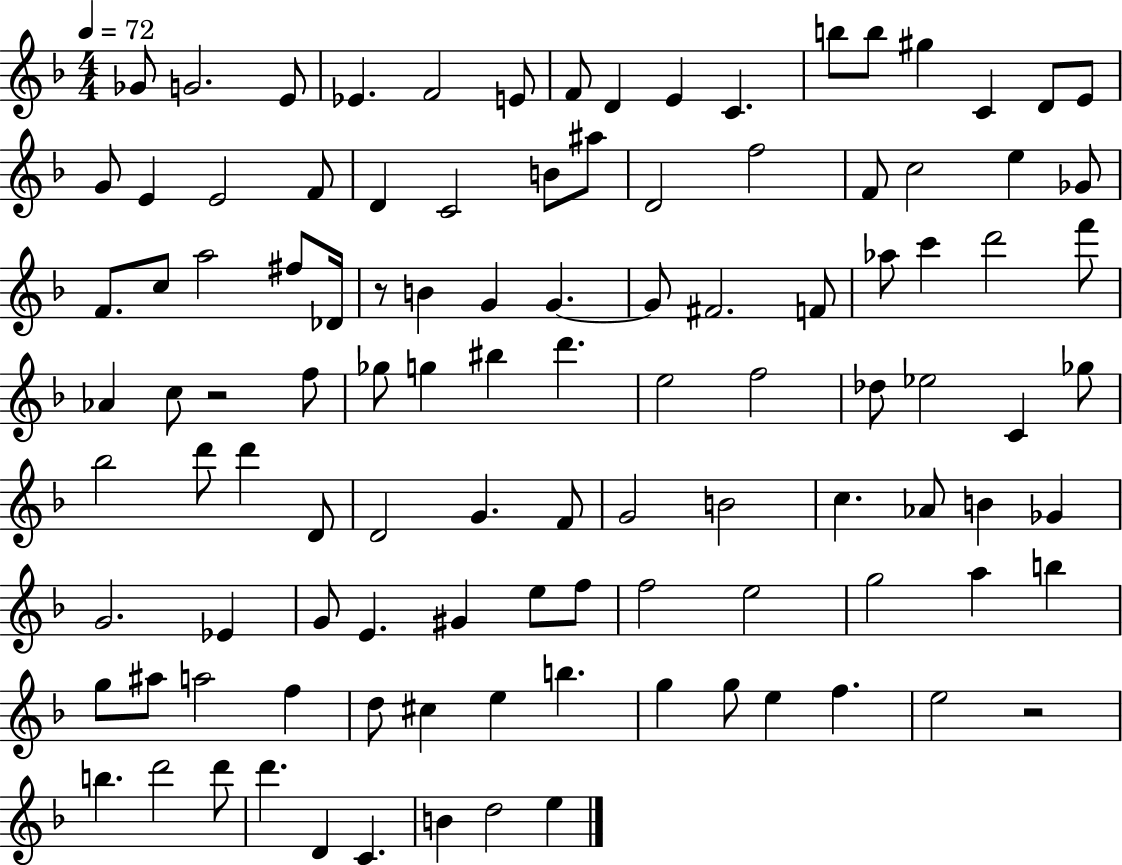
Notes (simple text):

Gb4/e G4/h. E4/e Eb4/q. F4/h E4/e F4/e D4/q E4/q C4/q. B5/e B5/e G#5/q C4/q D4/e E4/e G4/e E4/q E4/h F4/e D4/q C4/h B4/e A#5/e D4/h F5/h F4/e C5/h E5/q Gb4/e F4/e. C5/e A5/h F#5/e Db4/s R/e B4/q G4/q G4/q. G4/e F#4/h. F4/e Ab5/e C6/q D6/h F6/e Ab4/q C5/e R/h F5/e Gb5/e G5/q B#5/q D6/q. E5/h F5/h Db5/e Eb5/h C4/q Gb5/e Bb5/h D6/e D6/q D4/e D4/h G4/q. F4/e G4/h B4/h C5/q. Ab4/e B4/q Gb4/q G4/h. Eb4/q G4/e E4/q. G#4/q E5/e F5/e F5/h E5/h G5/h A5/q B5/q G5/e A#5/e A5/h F5/q D5/e C#5/q E5/q B5/q. G5/q G5/e E5/q F5/q. E5/h R/h B5/q. D6/h D6/e D6/q. D4/q C4/q. B4/q D5/h E5/q